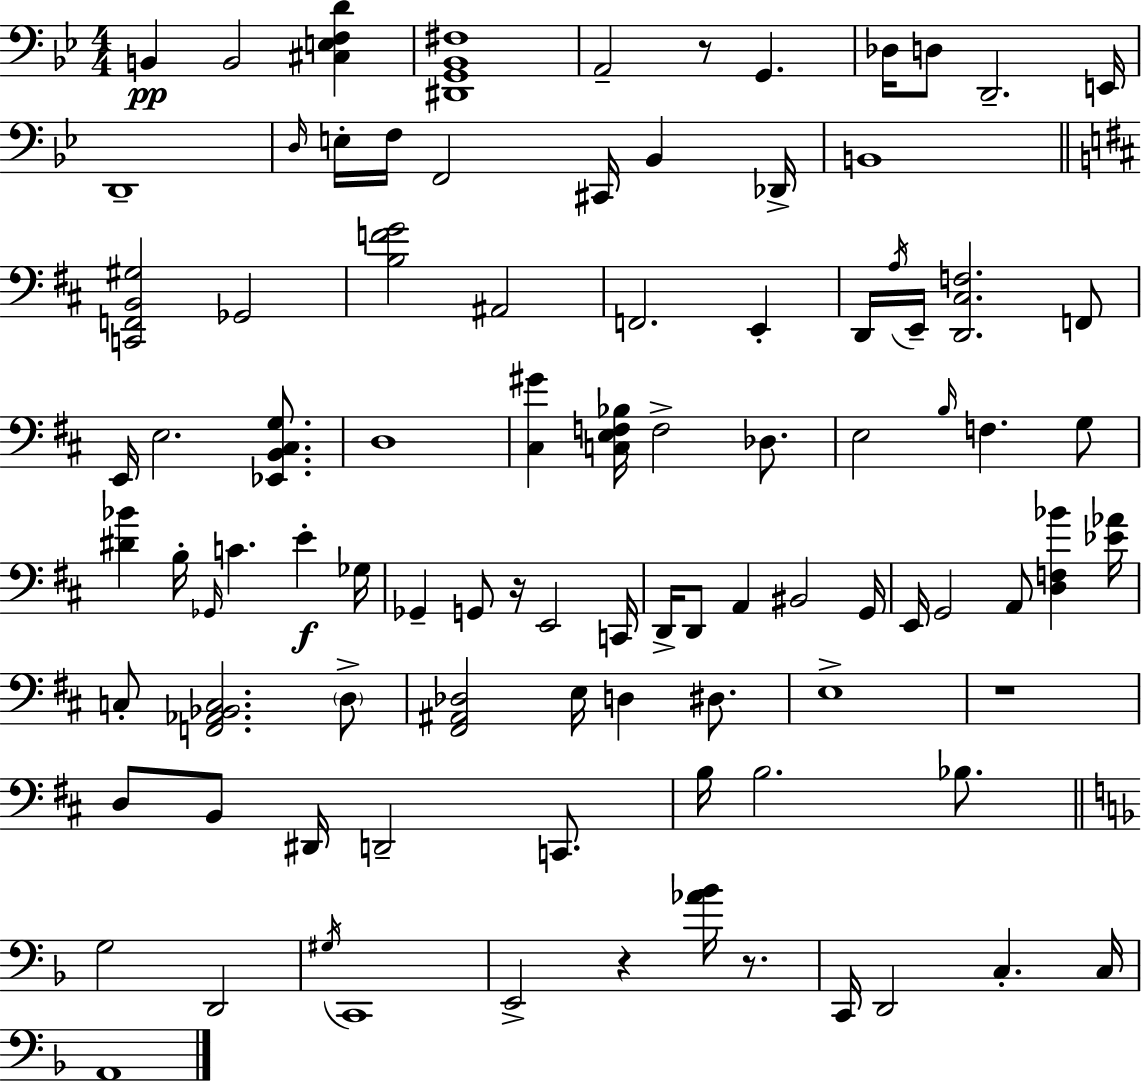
B2/q B2/h [C#3,E3,F3,D4]/q [D#2,G2,Bb2,F#3]/w A2/h R/e G2/q. Db3/s D3/e D2/h. E2/s D2/w {D3/s} E3/s F3/s F2/h C#2/s Bb2/q Db2/s B2/w [C2,F2,B2,G#3]/h Gb2/h [B3,F4,G4]/h A#2/h F2/h. E2/q D2/s {A3/s} E2/s [D2,C#3,F3]/h. F2/e E2/s E3/h. [Eb2,B2,C#3,G3]/e. D3/w [C#3,G#4]/q [C3,E3,F3,Bb3]/s F3/h Db3/e. E3/h {B3/s} F3/q. G3/e [D#4,Bb4]/q B3/s {Gb2/s} C4/q. E4/q Gb3/s Gb2/q G2/e R/s E2/h C2/s D2/s D2/e A2/q B#2/h G2/s E2/s G2/h A2/e [D3,F3,Bb4]/q [Eb4,Ab4]/s C3/e [F2,Ab2,Bb2,C3]/h. D3/e [F#2,A#2,Db3]/h E3/s D3/q D#3/e. E3/w R/w D3/e B2/e D#2/s D2/h C2/e. B3/s B3/h. Bb3/e. G3/h D2/h {G#3/s} C2/w E2/h R/q [Ab4,Bb4]/s R/e. C2/s D2/h C3/q. C3/s A2/w